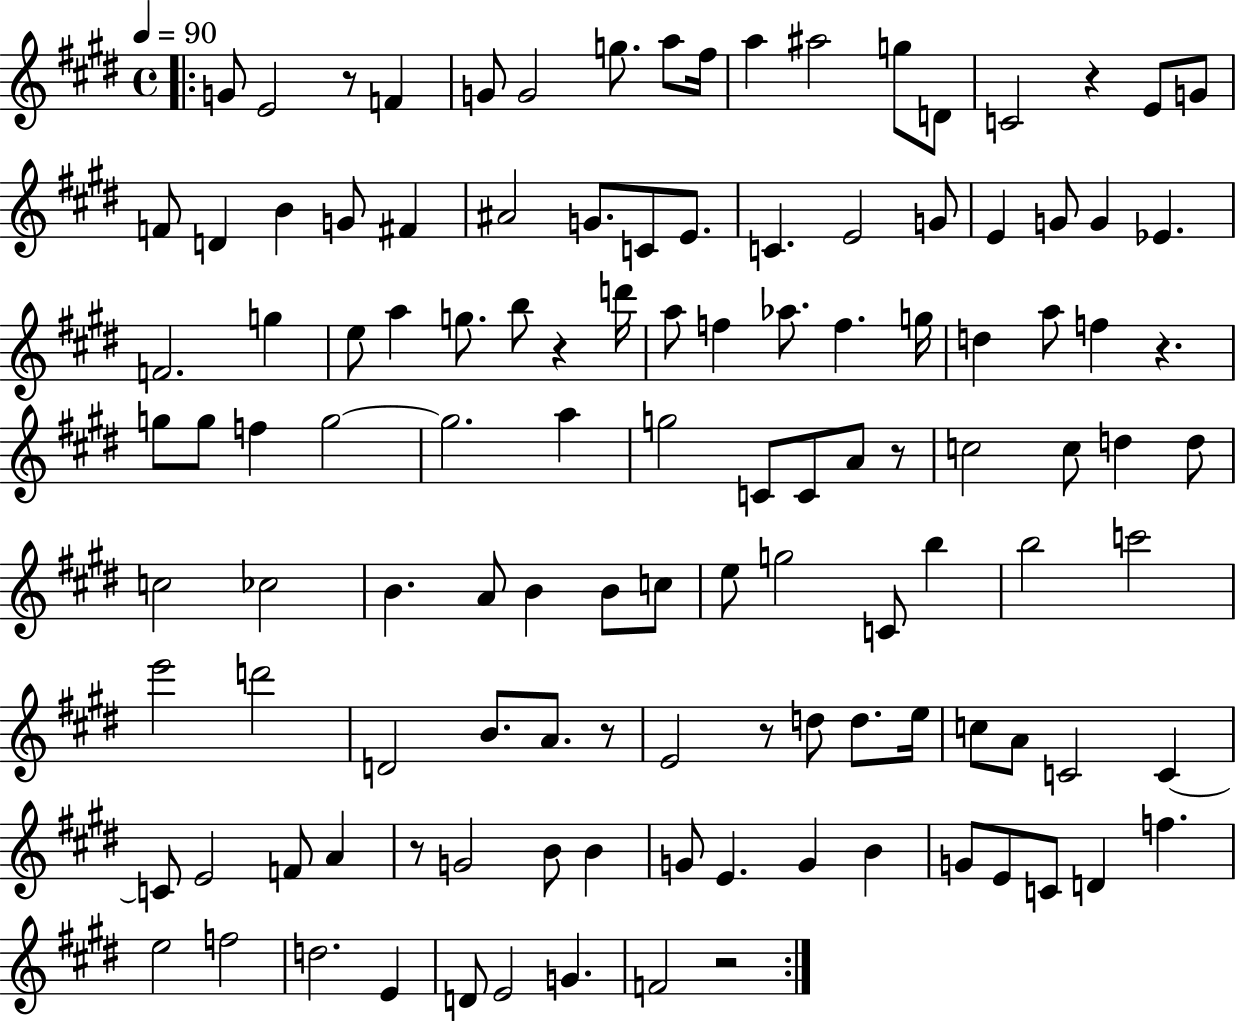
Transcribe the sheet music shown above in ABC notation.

X:1
T:
M:C
L:1/8
Q:1/4=90
K:E
|: =G E4 z =F2 | =G =G4 =g3/2 a f/2 | a2 ^a4 =g =D | =C4 z2 E =G |
=F =D2 B2 =G ^F2 | ^A4 =G3/2 =C E3/2 | =C3 E4 =G | E2 =G =G2 _E3 |
=F6 =g2 | e a2 =g3/2 b z2 =d'/2 | a =f2 _a3/2 =f3 =g/2 | =d2 a =f2 z3 |
=g =g =f2 =g4- | =g6 a2 | =g4 =C =C A z | =c4 =c =d2 =d |
=c4 _c4 | B3 A B2 B =c | e =g4 =C b2 | b4 =c'4 |
e'4 =d'4 | =D4 B3/2 A3/2 z | E4 z =d =d3/2 e/2 | =c A =C4 =C2- |
=C E4 =F A2 | z =G4 B B2 | =G E3 =G2 B2 | =G E =C =D2 =f3 |
e4 =f4 | =d6 E2 | =D E4 =G3 | =F4 z4 :|